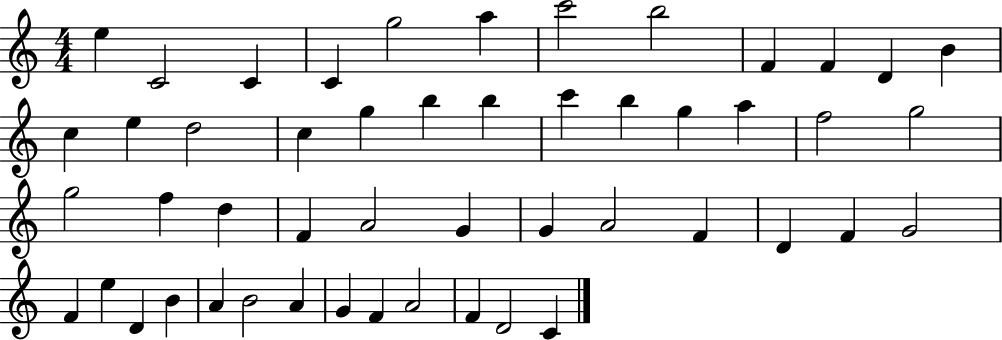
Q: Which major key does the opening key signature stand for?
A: C major